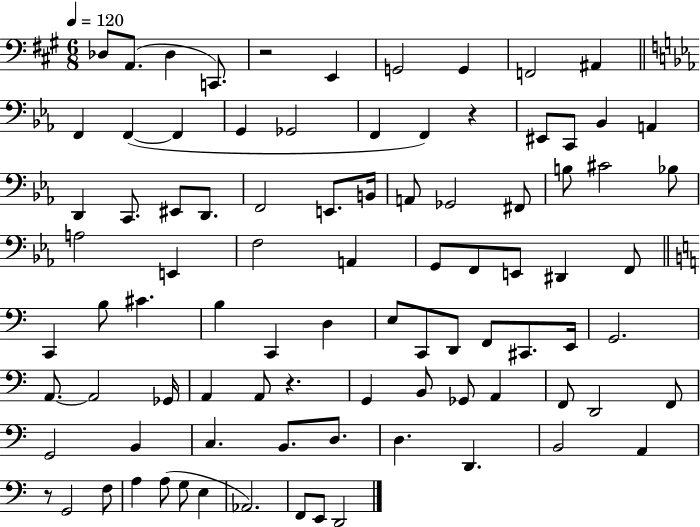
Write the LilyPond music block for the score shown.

{
  \clef bass
  \numericTimeSignature
  \time 6/8
  \key a \major
  \tempo 4 = 120
  des8 a,8.( des4 c,8.) | r2 e,4 | g,2 g,4 | f,2 ais,4 | \break \bar "||" \break \key ees \major f,4 f,4~( f,4 | g,4 ges,2 | f,4 f,4) r4 | eis,8 c,8 bes,4 a,4 | \break d,4 c,8. eis,8 d,8. | f,2 e,8. b,16 | a,8 ges,2 fis,8 | b8 cis'2 bes8 | \break a2 e,4 | f2 a,4 | g,8 f,8 e,8 dis,4 f,8 | \bar "||" \break \key c \major c,4 b8 cis'4. | b4 c,4 d4 | e8 c,8 d,8 f,8 cis,8. e,16 | g,2. | \break a,8.~ a,2 ges,16 | a,4 a,8 r4. | g,4 b,8 ges,8 a,4 | f,8 d,2 f,8 | \break g,2 b,4 | c4. b,8. d8. | d4. d,4. | b,2 a,4 | \break r8 g,2 f8 | a4 a8( g8 e4 | aes,2.) | f,8 e,8 d,2 | \break \bar "|."
}